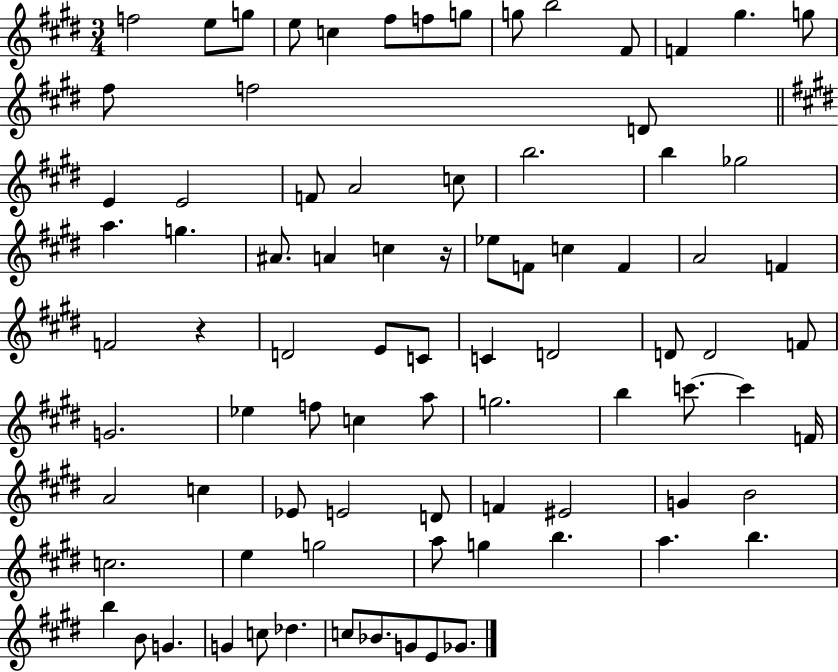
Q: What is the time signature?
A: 3/4